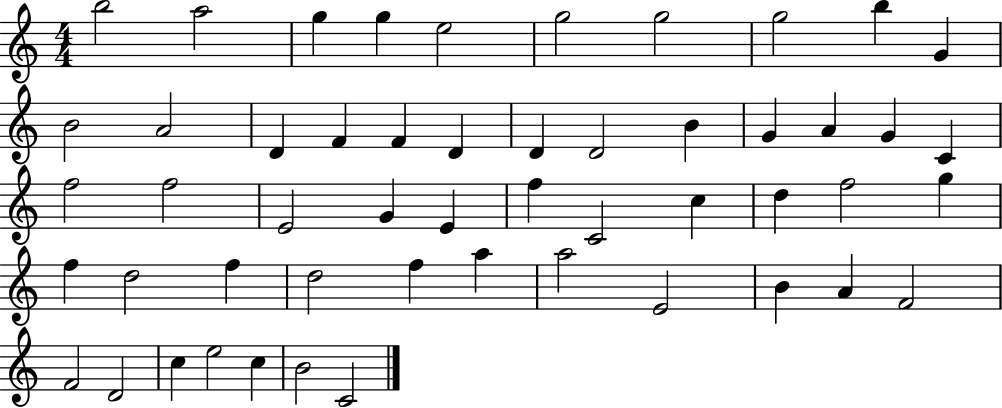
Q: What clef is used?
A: treble